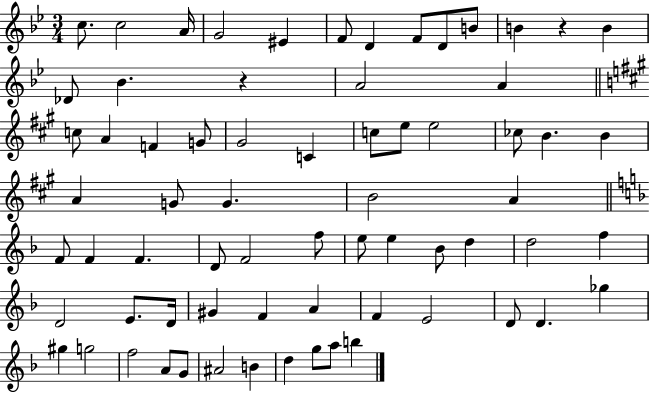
{
  \clef treble
  \numericTimeSignature
  \time 3/4
  \key bes \major
  c''8. c''2 a'16 | g'2 eis'4 | f'8 d'4 f'8 d'8 b'8 | b'4 r4 b'4 | \break des'8 bes'4. r4 | a'2 a'4 | \bar "||" \break \key a \major c''8 a'4 f'4 g'8 | gis'2 c'4 | c''8 e''8 e''2 | ces''8 b'4. b'4 | \break a'4 g'8 g'4. | b'2 a'4 | \bar "||" \break \key d \minor f'8 f'4 f'4. | d'8 f'2 f''8 | e''8 e''4 bes'8 d''4 | d''2 f''4 | \break d'2 e'8. d'16 | gis'4 f'4 a'4 | f'4 e'2 | d'8 d'4. ges''4 | \break gis''4 g''2 | f''2 a'8 g'8 | ais'2 b'4 | d''4 g''8 a''8 b''4 | \break \bar "|."
}